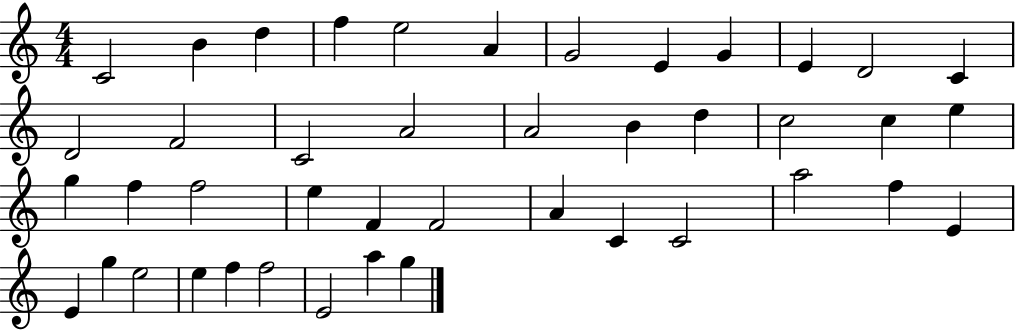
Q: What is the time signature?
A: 4/4